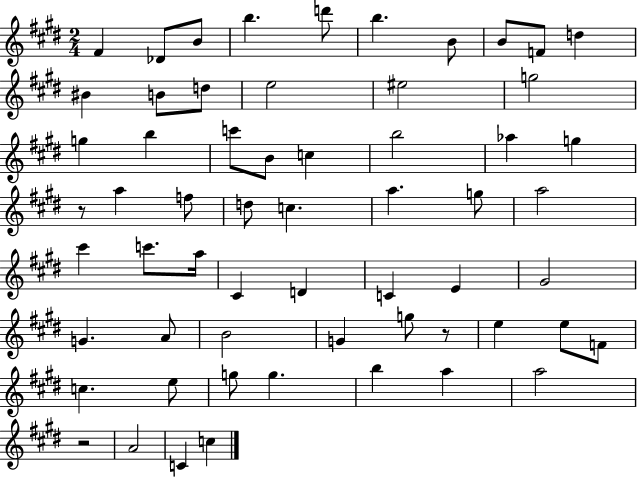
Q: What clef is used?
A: treble